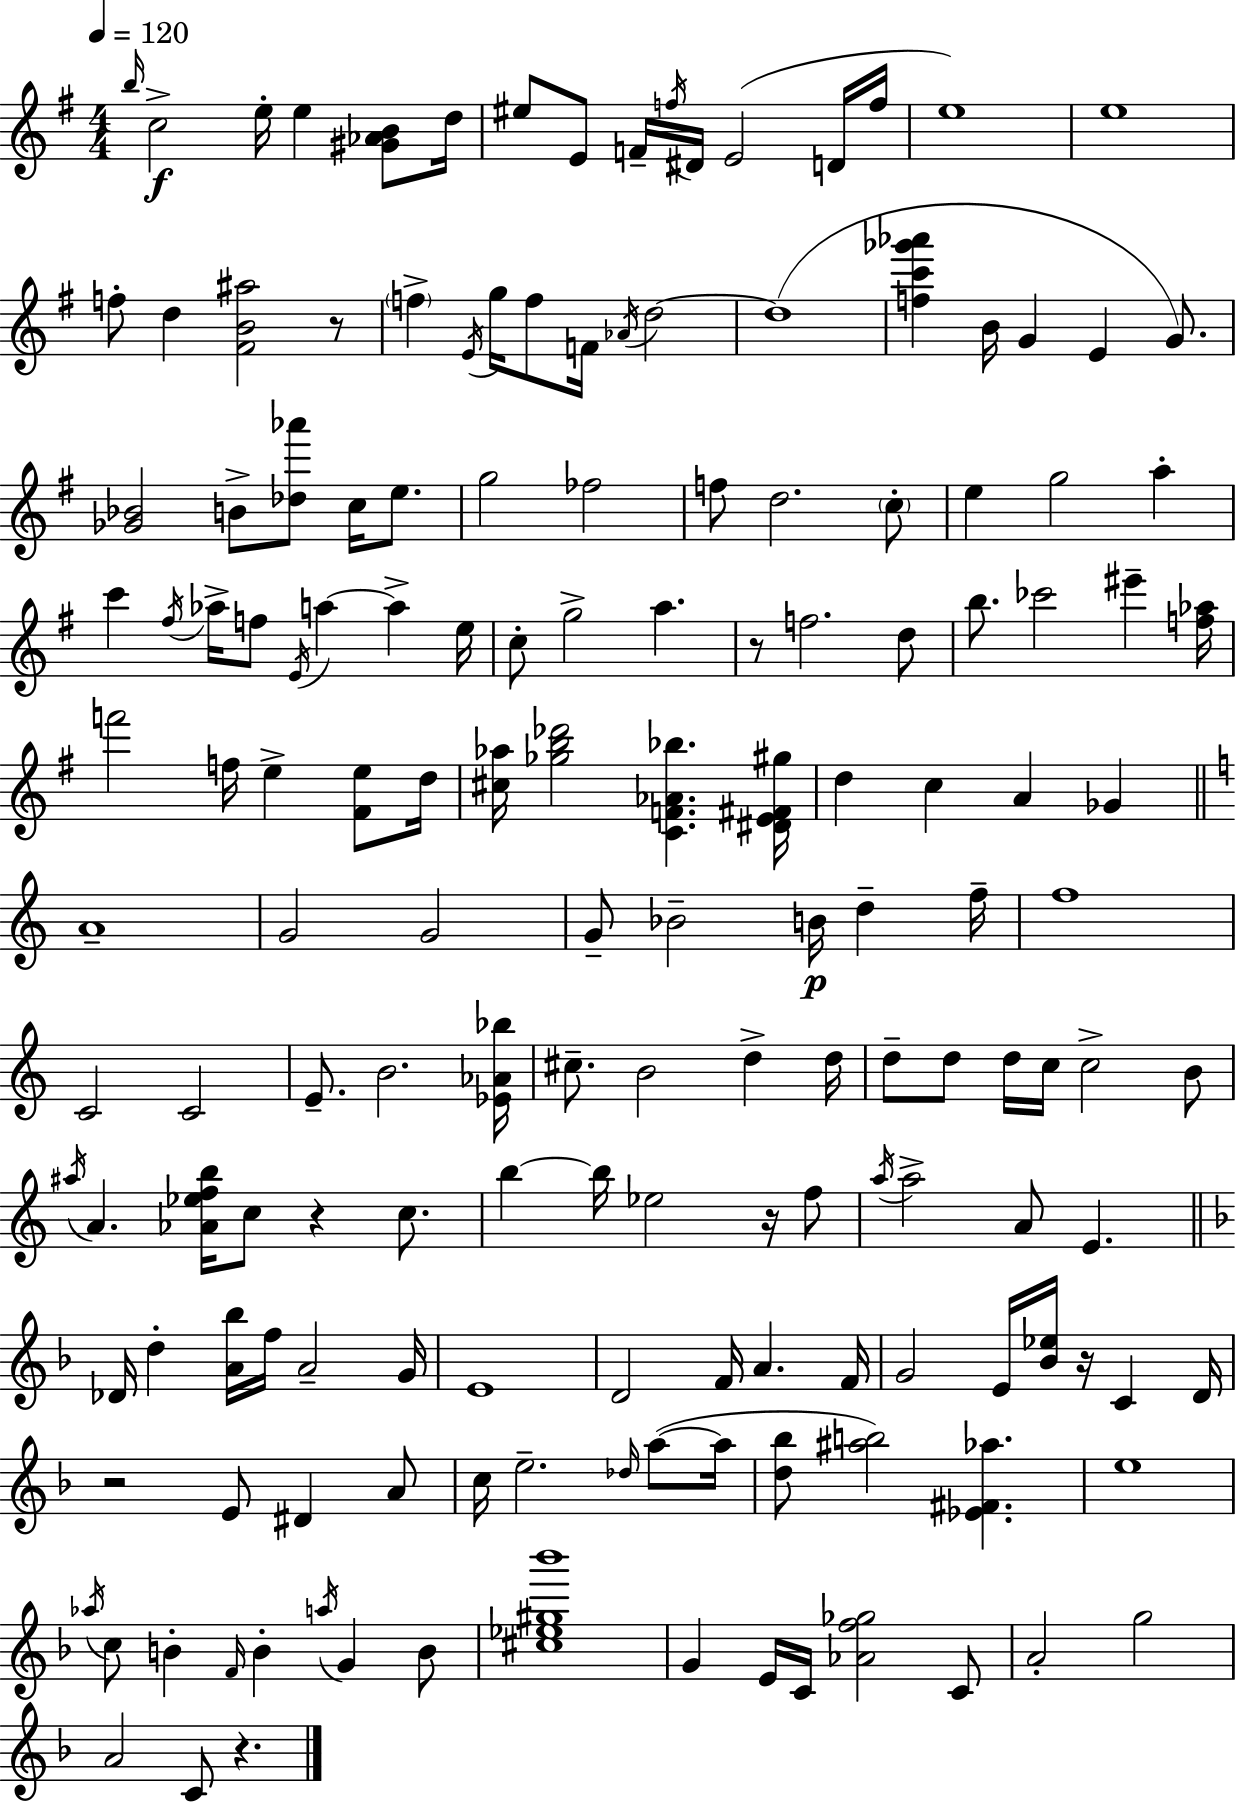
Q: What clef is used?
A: treble